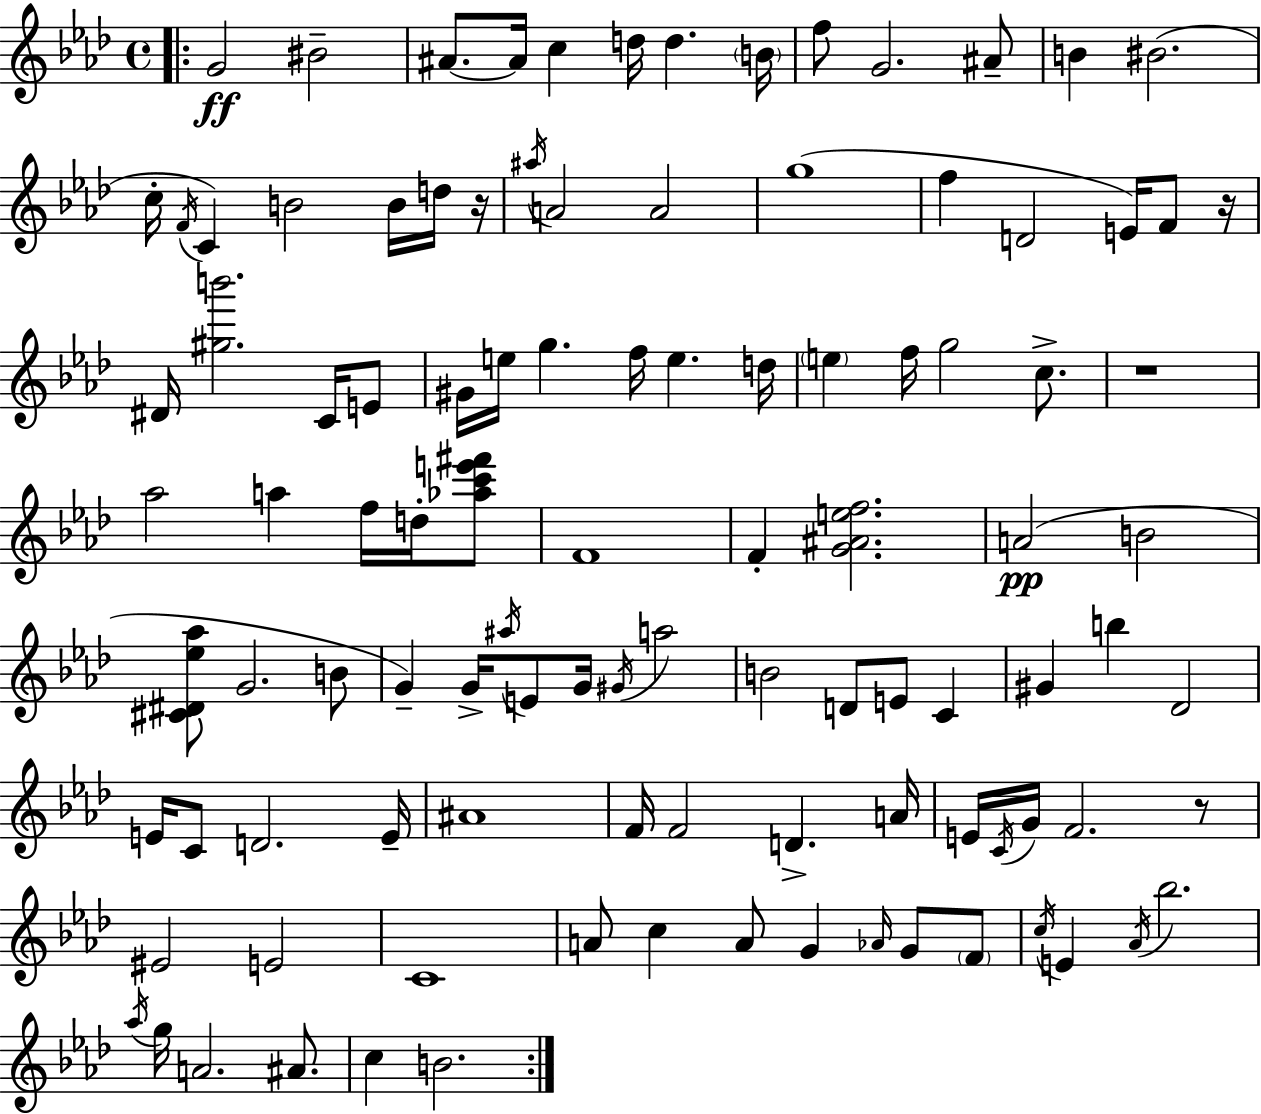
G4/h B#4/h A#4/e. A#4/s C5/q D5/s D5/q. B4/s F5/e G4/h. A#4/e B4/q B#4/h. C5/s {F4/s} C4/q B4/h B4/s D5/s R/s {A#5/s} A4/h A4/h G5/w F5/q D4/h E4/s F4/e R/s D#4/s [G#5,B6]/h. C4/s E4/e G#4/s E5/s G5/q. F5/s E5/q. D5/s E5/q F5/s G5/h C5/e. R/w Ab5/h A5/q F5/s D5/s [Ab5,C6,E6,F#6]/e F4/w F4/q [G4,A#4,E5,F5]/h. A4/h B4/h [C#4,D#4,Eb5,Ab5]/e G4/h. B4/e G4/q G4/s {A#5/s} E4/e G4/s {G#4/s} A5/h B4/h D4/e E4/e C4/q G#4/q B5/q Db4/h E4/s C4/e D4/h. E4/s A#4/w F4/s F4/h D4/q. A4/s E4/s {C4/s} G4/s F4/h. R/e E#4/h E4/h C4/w A4/e C5/q A4/e G4/q {Ab4/s} G4/e F4/e {C5/s} E4/q {Ab4/s} Bb5/h. {Ab5/s} G5/s A4/h. A#4/e. C5/q B4/h.